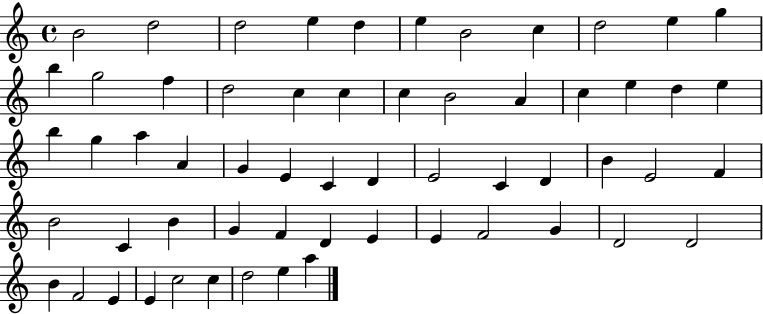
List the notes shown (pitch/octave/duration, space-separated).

B4/h D5/h D5/h E5/q D5/q E5/q B4/h C5/q D5/h E5/q G5/q B5/q G5/h F5/q D5/h C5/q C5/q C5/q B4/h A4/q C5/q E5/q D5/q E5/q B5/q G5/q A5/q A4/q G4/q E4/q C4/q D4/q E4/h C4/q D4/q B4/q E4/h F4/q B4/h C4/q B4/q G4/q F4/q D4/q E4/q E4/q F4/h G4/q D4/h D4/h B4/q F4/h E4/q E4/q C5/h C5/q D5/h E5/q A5/q